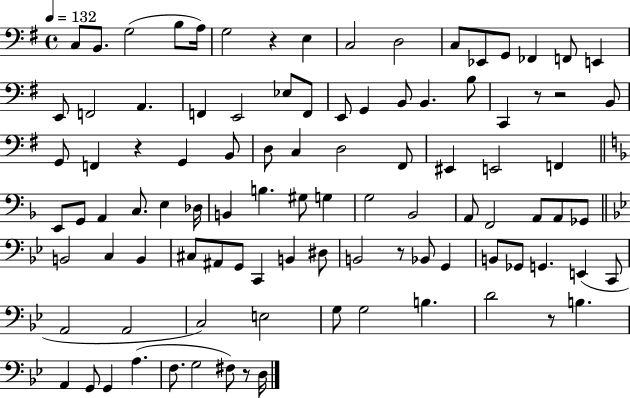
C3/e B2/e. G3/h B3/e A3/s G3/h R/q E3/q C3/h D3/h C3/e Eb2/e G2/e Fb2/q F2/e E2/q E2/e F2/h A2/q. F2/q E2/h Eb3/e F2/e E2/e G2/q B2/e B2/q. B3/e C2/q R/e R/h B2/e G2/e F2/q R/q G2/q B2/e D3/e C3/q D3/h F#2/e E#2/q E2/h F2/q E2/e G2/e A2/q C3/e. E3/q Db3/s B2/q B3/q. G#3/e G3/q G3/h Bb2/h A2/e F2/h A2/e A2/e Gb2/e B2/h C3/q B2/q C#3/e A#2/e G2/e C2/q B2/q D#3/e B2/h R/e Bb2/e G2/q B2/e Gb2/e G2/q. E2/q C2/e A2/h A2/h C3/h E3/h G3/e G3/h B3/q. D4/h R/e B3/q. A2/q G2/e G2/q A3/q. F3/e. G3/h F#3/e R/e D3/s